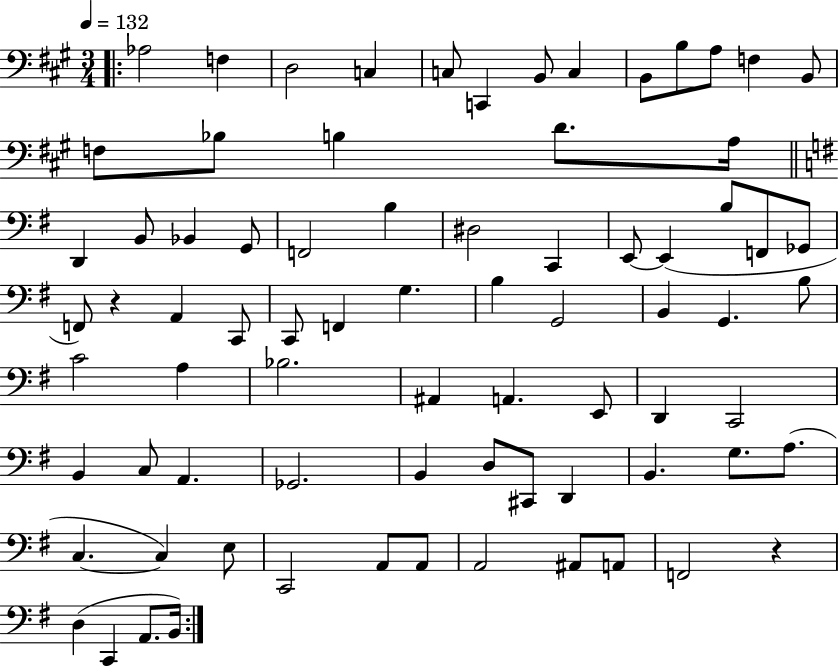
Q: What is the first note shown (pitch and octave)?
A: Ab3